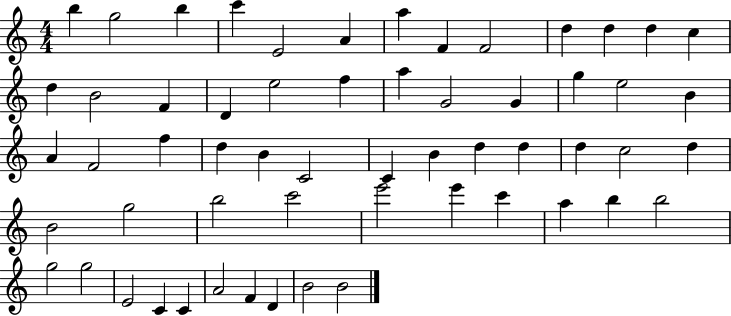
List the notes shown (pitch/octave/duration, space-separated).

B5/q G5/h B5/q C6/q E4/h A4/q A5/q F4/q F4/h D5/q D5/q D5/q C5/q D5/q B4/h F4/q D4/q E5/h F5/q A5/q G4/h G4/q G5/q E5/h B4/q A4/q F4/h F5/q D5/q B4/q C4/h C4/q B4/q D5/q D5/q D5/q C5/h D5/q B4/h G5/h B5/h C6/h E6/h E6/q C6/q A5/q B5/q B5/h G5/h G5/h E4/h C4/q C4/q A4/h F4/q D4/q B4/h B4/h